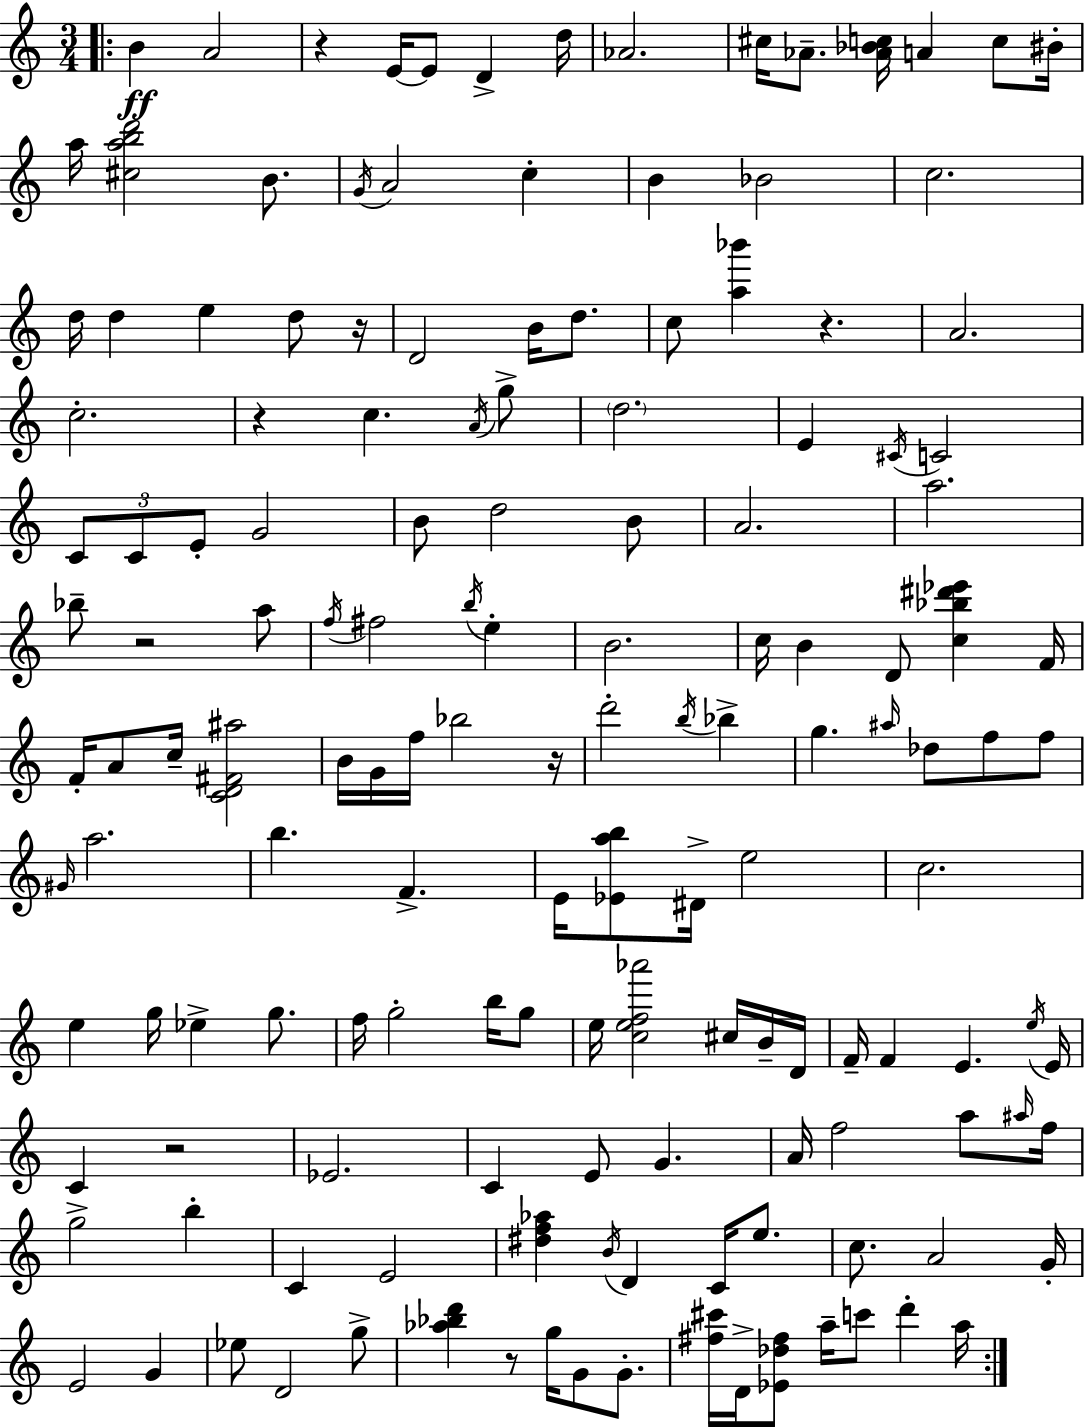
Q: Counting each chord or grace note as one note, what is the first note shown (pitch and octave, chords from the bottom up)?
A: B4